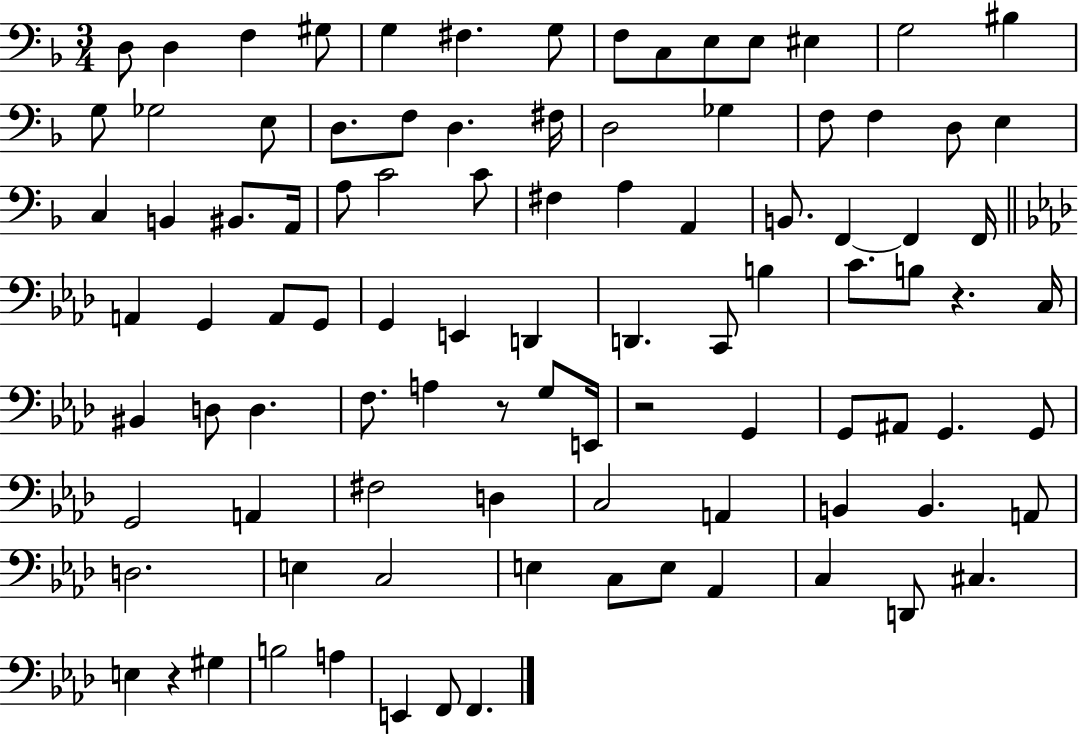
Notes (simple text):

D3/e D3/q F3/q G#3/e G3/q F#3/q. G3/e F3/e C3/e E3/e E3/e E#3/q G3/h B#3/q G3/e Gb3/h E3/e D3/e. F3/e D3/q. F#3/s D3/h Gb3/q F3/e F3/q D3/e E3/q C3/q B2/q B#2/e. A2/s A3/e C4/h C4/e F#3/q A3/q A2/q B2/e. F2/q F2/q F2/s A2/q G2/q A2/e G2/e G2/q E2/q D2/q D2/q. C2/e B3/q C4/e. B3/e R/q. C3/s B#2/q D3/e D3/q. F3/e. A3/q R/e G3/e E2/s R/h G2/q G2/e A#2/e G2/q. G2/e G2/h A2/q F#3/h D3/q C3/h A2/q B2/q B2/q. A2/e D3/h. E3/q C3/h E3/q C3/e E3/e Ab2/q C3/q D2/e C#3/q. E3/q R/q G#3/q B3/h A3/q E2/q F2/e F2/q.